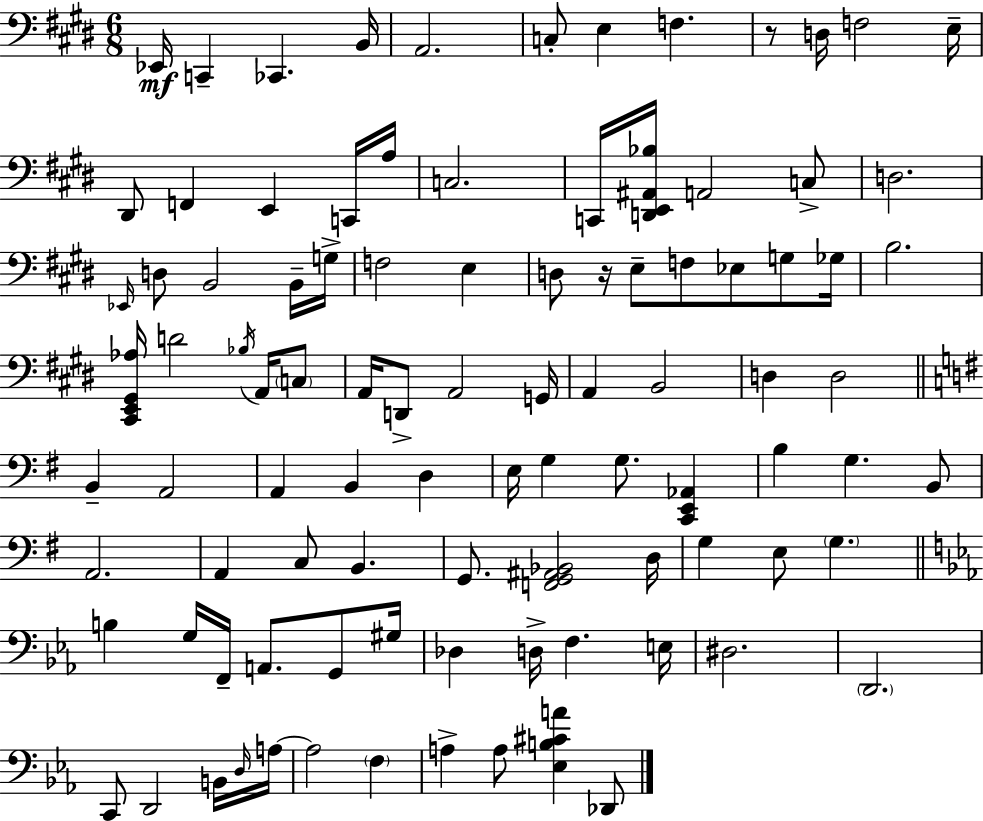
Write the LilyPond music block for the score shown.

{
  \clef bass
  \numericTimeSignature
  \time 6/8
  \key e \major
  ees,16\mf c,4-- ces,4. b,16 | a,2. | c8-. e4 f4. | r8 d16 f2 e16-- | \break dis,8 f,4 e,4 c,16 a16 | c2. | c,16 <d, e, ais, bes>16 a,2 c8-> | d2. | \break \grace { ees,16 } d8 b,2 b,16-- g16-> | f2 e4 | d8 r16 e8-- f8 ees8 g8 ges16 | b2. | \break <cis, e, gis, aes>16 d'2 \acciaccatura { bes16 } a,16 \parenthesize c8 | a,16 d,8-> a,2 g,16 | a,4 b,2 | d4 d2 | \break \bar "||" \break \key e \minor b,4-- a,2 | a,4 b,4 d4 | e16 g4 g8. <c, e, aes,>4 | b4 g4. b,8 | \break a,2. | a,4 c8 b,4. | g,8. <f, g, ais, bes,>2 d16 | g4 e8 \parenthesize g4. | \break \bar "||" \break \key ees \major b4 g16 f,16-- a,8. g,8 gis16 | des4 d16-> f4. e16 | dis2. | \parenthesize d,2. | \break c,8 d,2 b,16 \grace { d16 } a16~ | a2 \parenthesize f4 | a4-> a8 <ees b cis' a'>4 des,8 | \bar "|."
}